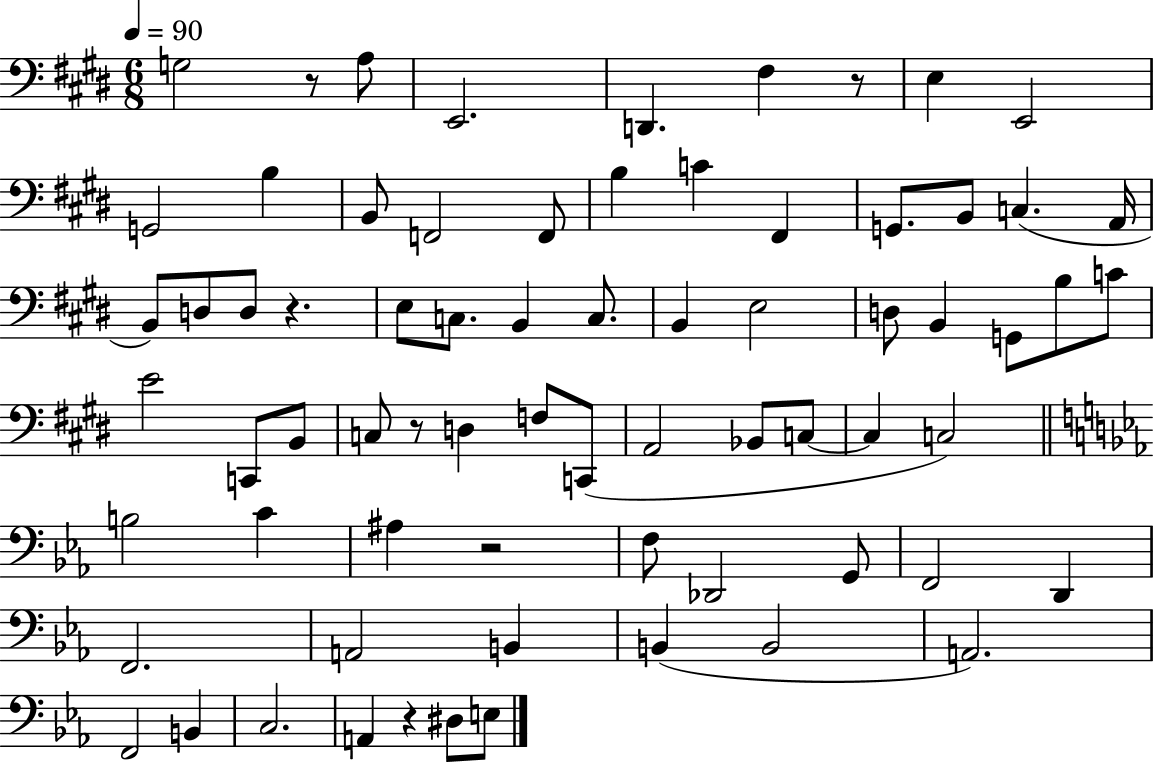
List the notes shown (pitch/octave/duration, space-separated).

G3/h R/e A3/e E2/h. D2/q. F#3/q R/e E3/q E2/h G2/h B3/q B2/e F2/h F2/e B3/q C4/q F#2/q G2/e. B2/e C3/q. A2/s B2/e D3/e D3/e R/q. E3/e C3/e. B2/q C3/e. B2/q E3/h D3/e B2/q G2/e B3/e C4/e E4/h C2/e B2/e C3/e R/e D3/q F3/e C2/e A2/h Bb2/e C3/e C3/q C3/h B3/h C4/q A#3/q R/h F3/e Db2/h G2/e F2/h D2/q F2/h. A2/h B2/q B2/q B2/h A2/h. F2/h B2/q C3/h. A2/q R/q D#3/e E3/e